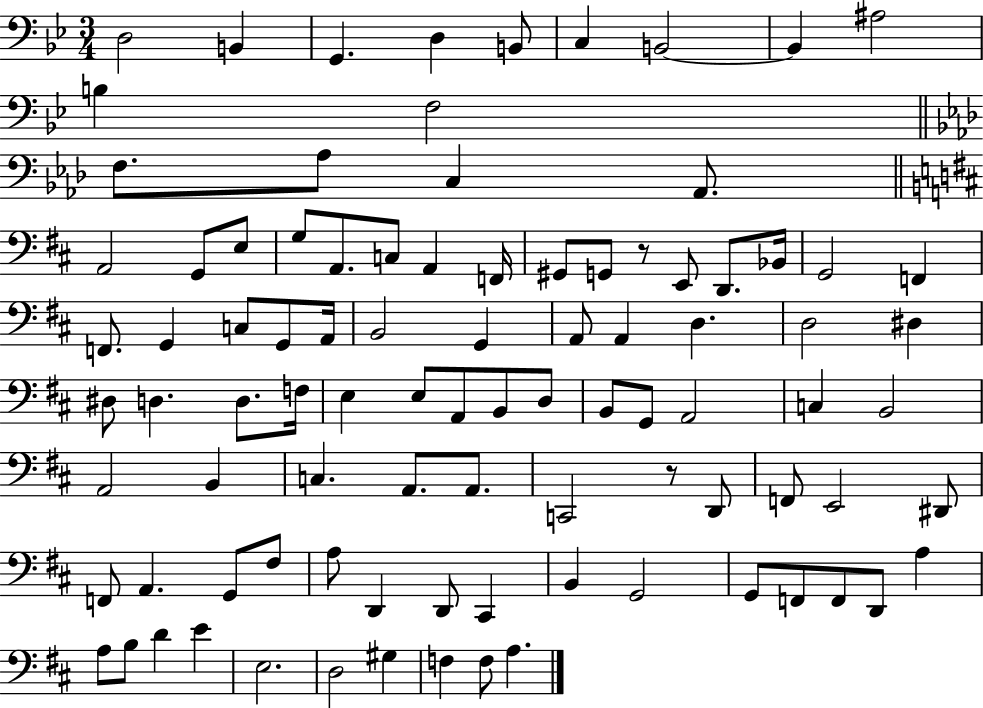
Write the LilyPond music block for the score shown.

{
  \clef bass
  \numericTimeSignature
  \time 3/4
  \key bes \major
  d2 b,4 | g,4. d4 b,8 | c4 b,2~ | b,4 ais2 | \break b4 f2 | \bar "||" \break \key aes \major f8. aes8 c4 aes,8. | \bar "||" \break \key d \major a,2 g,8 e8 | g8 a,8. c8 a,4 f,16 | gis,8 g,8 r8 e,8 d,8. bes,16 | g,2 f,4 | \break f,8. g,4 c8 g,8 a,16 | b,2 g,4 | a,8 a,4 d4. | d2 dis4 | \break dis8 d4. d8. f16 | e4 e8 a,8 b,8 d8 | b,8 g,8 a,2 | c4 b,2 | \break a,2 b,4 | c4. a,8. a,8. | c,2 r8 d,8 | f,8 e,2 dis,8 | \break f,8 a,4. g,8 fis8 | a8 d,4 d,8 cis,4 | b,4 g,2 | g,8 f,8 f,8 d,8 a4 | \break a8 b8 d'4 e'4 | e2. | d2 gis4 | f4 f8 a4. | \break \bar "|."
}